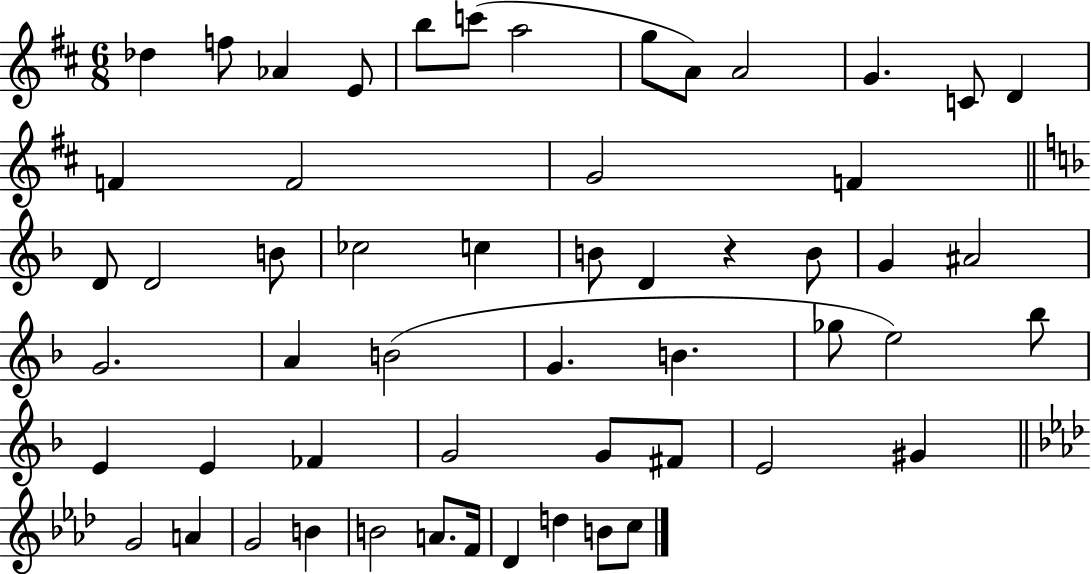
Db5/q F5/e Ab4/q E4/e B5/e C6/e A5/h G5/e A4/e A4/h G4/q. C4/e D4/q F4/q F4/h G4/h F4/q D4/e D4/h B4/e Cb5/h C5/q B4/e D4/q R/q B4/e G4/q A#4/h G4/h. A4/q B4/h G4/q. B4/q. Gb5/e E5/h Bb5/e E4/q E4/q Fb4/q G4/h G4/e F#4/e E4/h G#4/q G4/h A4/q G4/h B4/q B4/h A4/e. F4/s Db4/q D5/q B4/e C5/e